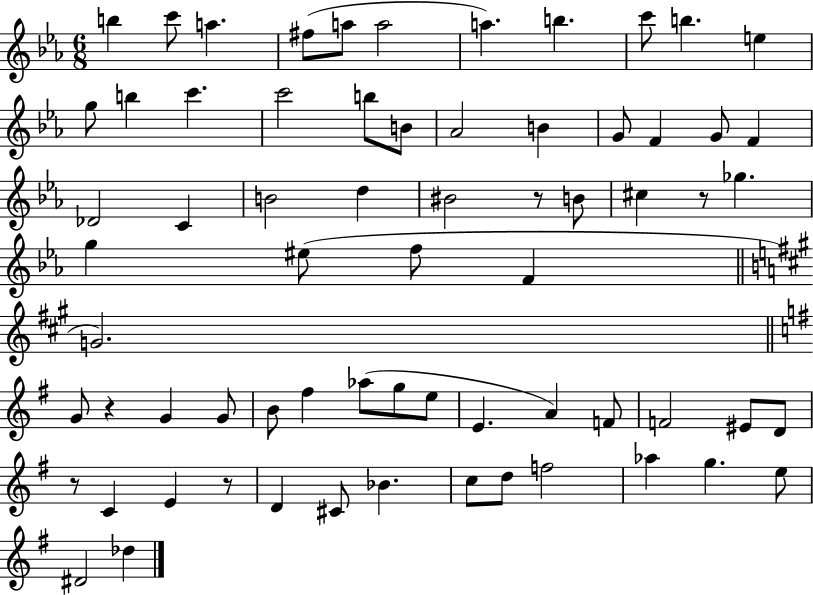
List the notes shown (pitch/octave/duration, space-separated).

B5/q C6/e A5/q. F#5/e A5/e A5/h A5/q. B5/q. C6/e B5/q. E5/q G5/e B5/q C6/q. C6/h B5/e B4/e Ab4/h B4/q G4/e F4/q G4/e F4/q Db4/h C4/q B4/h D5/q B#4/h R/e B4/e C#5/q R/e Gb5/q. G5/q E#5/e F5/e F4/q G4/h. G4/e R/q G4/q G4/e B4/e F#5/q Ab5/e G5/e E5/e E4/q. A4/q F4/e F4/h E#4/e D4/e R/e C4/q E4/q R/e D4/q C#4/e Bb4/q. C5/e D5/e F5/h Ab5/q G5/q. E5/e D#4/h Db5/q